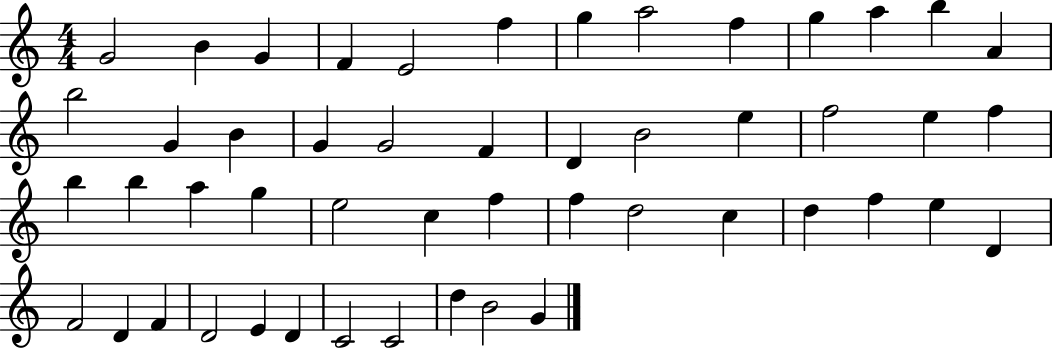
G4/h B4/q G4/q F4/q E4/h F5/q G5/q A5/h F5/q G5/q A5/q B5/q A4/q B5/h G4/q B4/q G4/q G4/h F4/q D4/q B4/h E5/q F5/h E5/q F5/q B5/q B5/q A5/q G5/q E5/h C5/q F5/q F5/q D5/h C5/q D5/q F5/q E5/q D4/q F4/h D4/q F4/q D4/h E4/q D4/q C4/h C4/h D5/q B4/h G4/q